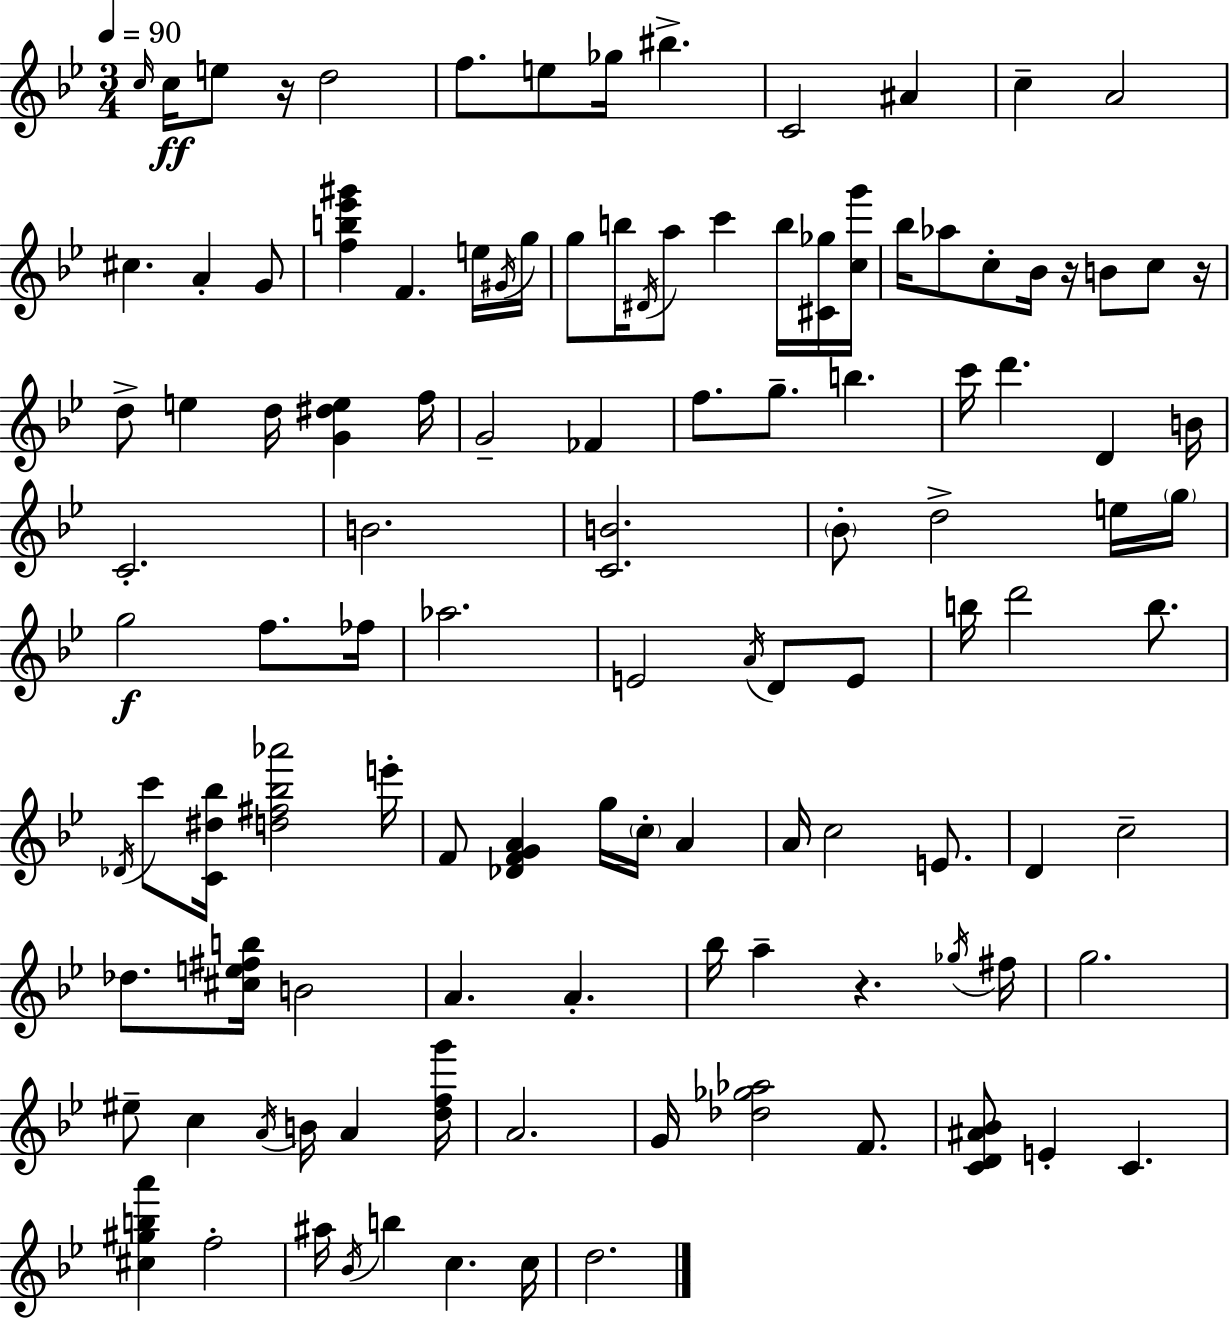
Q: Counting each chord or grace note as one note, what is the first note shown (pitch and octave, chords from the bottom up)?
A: C5